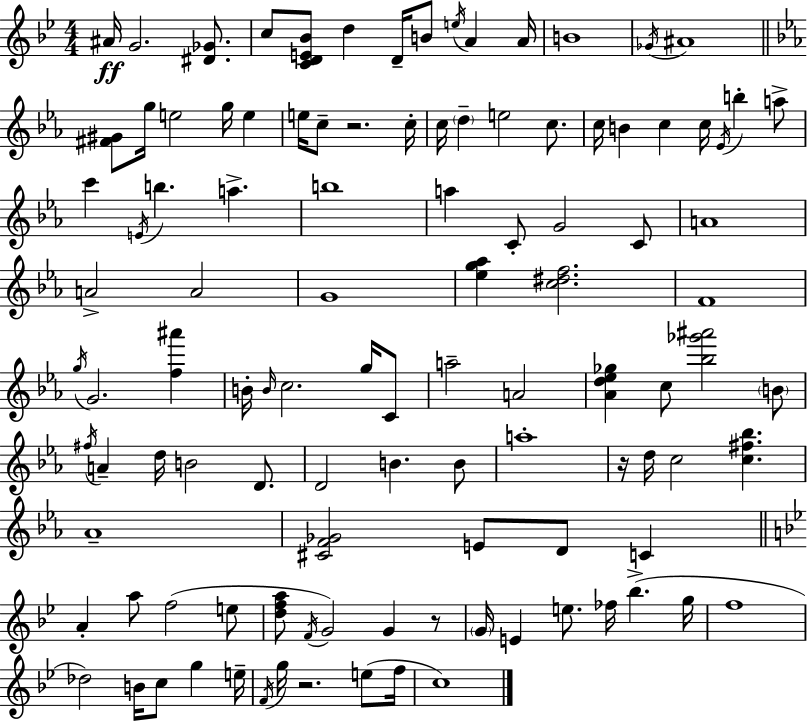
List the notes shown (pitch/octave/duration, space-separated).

A#4/s G4/h. [D#4,Gb4]/e. C5/e [C4,D4,E4,Bb4]/e D5/q D4/s B4/e {E5/s} A4/q A4/s B4/w {Gb4/s} A#4/w [F#4,G#4]/e G5/s E5/h G5/s E5/q E5/s C5/e R/h. C5/s C5/s D5/q E5/h C5/e. C5/s B4/q C5/q C5/s {Eb4/s} B5/q A5/e C6/q {E4/s} B5/q. A5/q. B5/w A5/q C4/e G4/h C4/e A4/w A4/h A4/h G4/w [Eb5,G5,Ab5]/q [C5,D#5,F5]/h. F4/w {G5/s} G4/h. [F5,A#6]/q B4/s {B4/s} C5/h. G5/s C4/e A5/h A4/h [Ab4,D5,Eb5,Gb5]/q C5/e [Bb5,Gb6,A#6]/h B4/e {F#5/s} A4/q D5/s B4/h D4/e. D4/h B4/q. B4/e A5/w R/s D5/s C5/h [C5,F#5,Bb5]/q. Ab4/w [C#4,F4,Gb4]/h E4/e D4/e C4/q A4/q A5/e F5/h E5/e [D5,F5,A5]/e {F4/s} G4/h G4/q R/e G4/s E4/q E5/e. Fb5/s Bb5/q. G5/s F5/w Db5/h B4/s C5/e G5/q E5/s {F4/s} G5/s R/h. E5/e F5/s C5/w